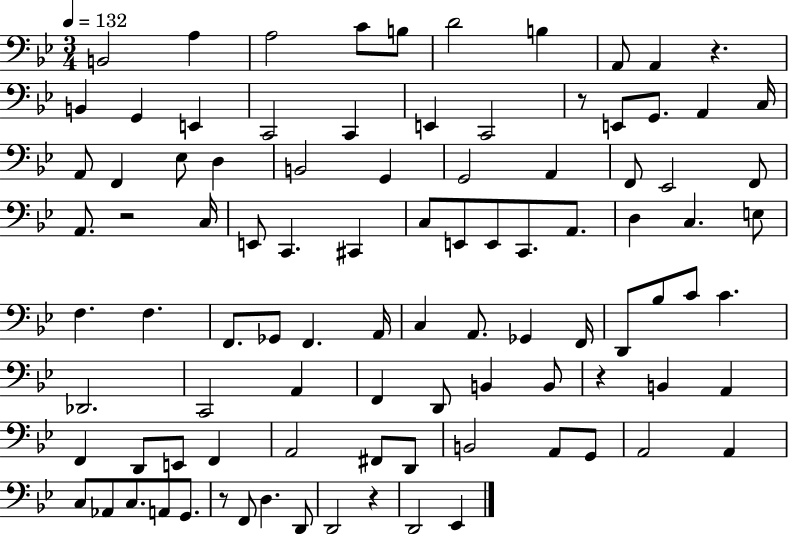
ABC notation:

X:1
T:
M:3/4
L:1/8
Q:1/4=132
K:Bb clef=bass
=B,,4 A,2 | A,4 C =B, | D4 =B,2 | A,, A,,2 z3 |
=B,,2 G,,2 =E,,2 | C,,4 C,,2 | =E,,2 C,,4 | z =E,, G,,3/2 A,,2 C,/2 |
A,, F,,2 E, D,2 | =B,,4 G,,2 | G,,4 A,,2 | F,, E,,4 F,, |
A,,3/2 z4 C,/2 | =E,, C,,3 ^C,,2 | C, =E,, =E,, C,,3/2 A,,3/2 | D,2 C,3 =E, |
F,3 F,3 | F,,3/2 _G,, F,,3 A,,/2 | C,2 A,,3/2 _G,,2 F,,/2 | D,, B, C C3 |
_D,,6 | C,,4 A,,2 | F,,2 D,, =B,,2 =B,, | z2 =B,,2 A,,2 |
F,,2 D,, =E,, F,,2 | A,,4 ^F,, D,, | =B,,4 A,, G,, | A,,4 A,,2 |
C, _A,, C,3/2 =A,, G,,3/2 | z F,, D,3 D,, | D,,4 z2 | D,,4 E,,2 |]